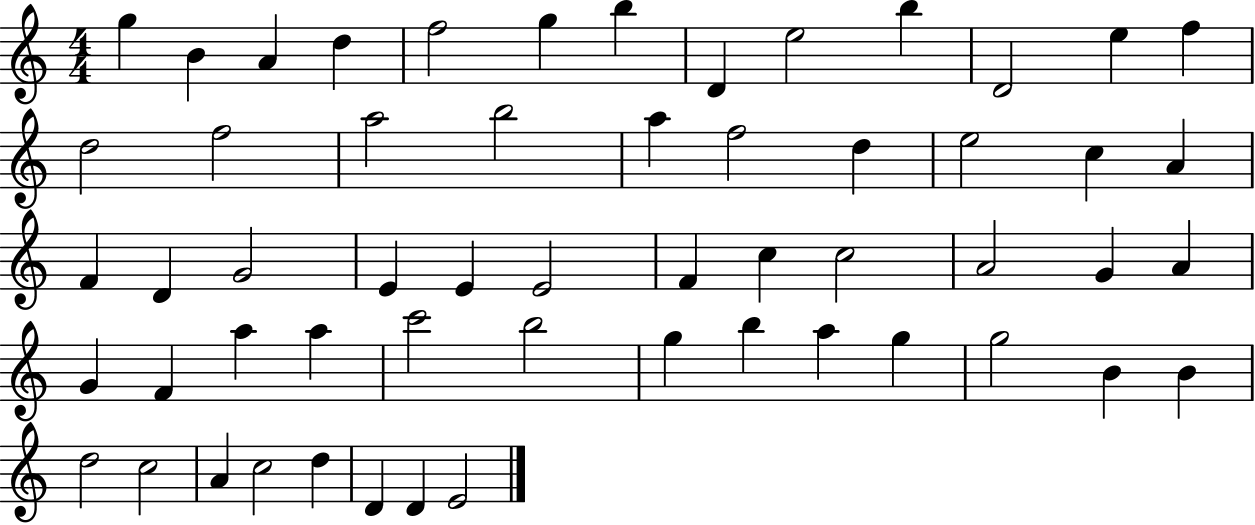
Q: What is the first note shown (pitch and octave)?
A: G5